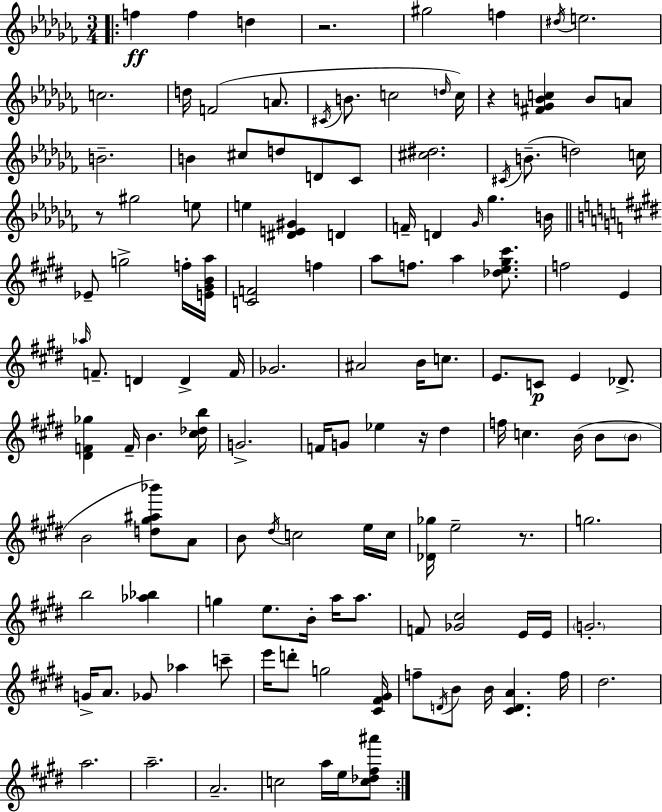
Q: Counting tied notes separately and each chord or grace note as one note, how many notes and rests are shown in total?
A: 130